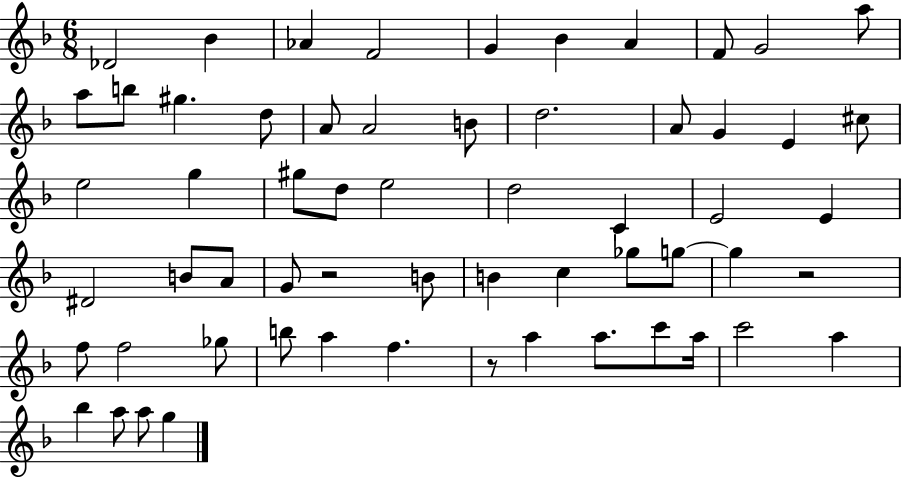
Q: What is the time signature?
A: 6/8